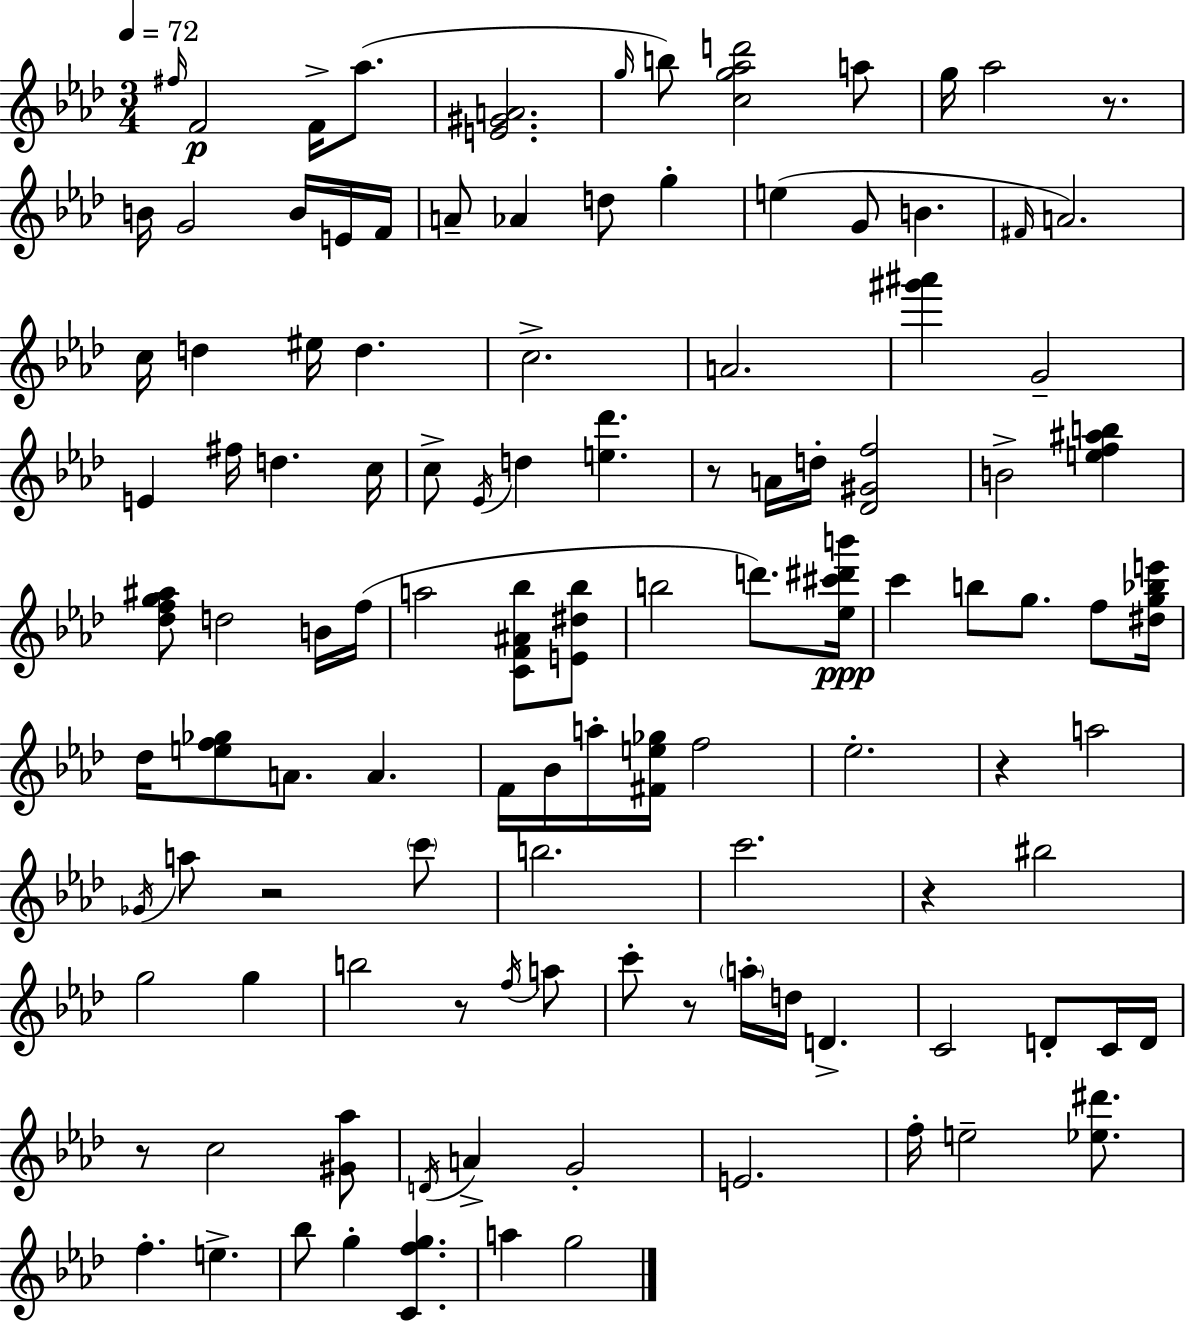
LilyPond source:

{
  \clef treble
  \numericTimeSignature
  \time 3/4
  \key f \minor
  \tempo 4 = 72
  \grace { fis''16 }\p f'2 f'16-> aes''8.( | <e' gis' a'>2. | \grace { g''16 }) b''8 <c'' g'' aes'' d'''>2 a''8 | g''16 aes''2 r8. | \break b'16 g'2 b'16 e'16 f'16 | a'8-- aes'4 d''8 g''4-. | e''4( g'8 b'4. | \grace { fis'16 }) a'2. | \break c''16 d''4 eis''16 d''4. | c''2.-> | a'2. | <gis''' ais'''>4 g'2-- | \break e'4 fis''16 d''4. c''16 | c''8-> \acciaccatura { ees'16 } d''4 <e'' des'''>4. | r8 a'16 d''16-. <des' gis' f''>2 | b'2-> <e'' f'' ais'' b''>4 | \break <des'' f'' g'' ais''>8 d''2 b'16 f''16( | a''2 <c' f' ais' bes''>8 <e' dis'' bes''>8 | b''2 d'''8.) <ees'' cis''' dis''' b'''>16\ppp | c'''4 b''8 g''8. f''8 <dis'' g'' bes'' e'''>16 | \break des''16 <e'' f'' ges''>8 a'8. a'4. | f'16 bes'16 a''16-. <fis' e'' ges''>16 f''2 | ees''2.-. | r4 a''2 | \break \acciaccatura { ges'16 } a''8 r2 \parenthesize c'''8 | b''2. | c'''2. | r4 bis''2 | \break g''2 g''4 | b''2 r8 \acciaccatura { f''16 } a''8 | c'''8-. r8 \parenthesize a''16-. d''16 d'4.-> | c'2 d'8-. c'16 d'16 | \break r8 c''2 <gis' aes''>8 | \acciaccatura { d'16 } a'4-> g'2-. | e'2. | f''16-. e''2-- <ees'' dis'''>8. | \break f''4.-. e''4.-> | bes''8 g''4-. <c' f'' g''>4. | a''4 g''2 | \bar "|."
}